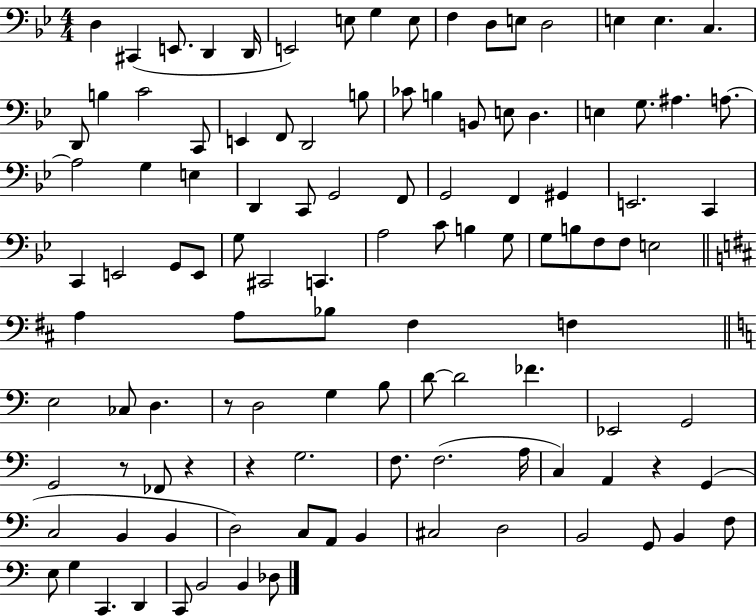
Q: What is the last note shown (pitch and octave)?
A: Db3